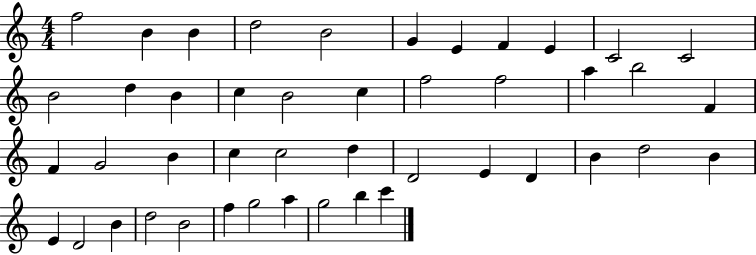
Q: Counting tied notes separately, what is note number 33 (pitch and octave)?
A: D5